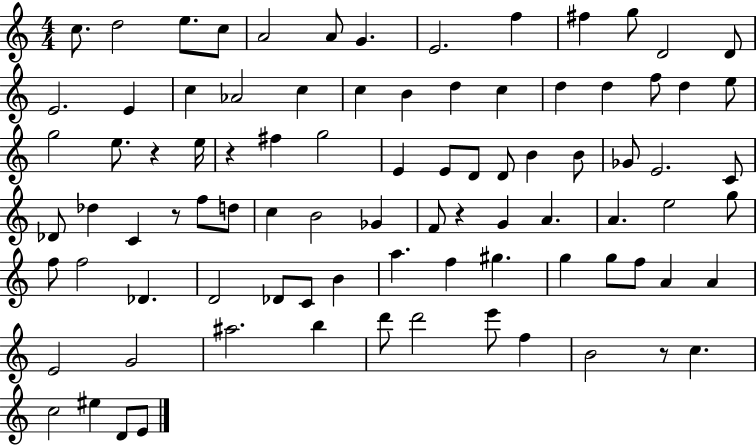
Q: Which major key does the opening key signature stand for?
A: C major